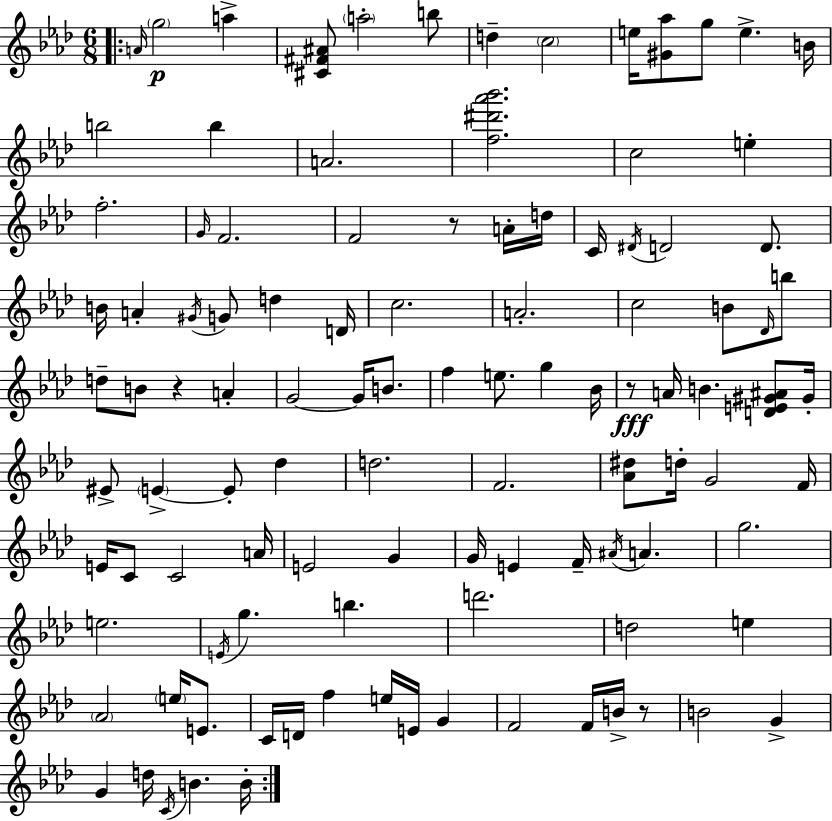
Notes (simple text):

{A4/s} G5/h A5/q [C#4,F#4,A#4]/e A5/h B5/e D5/q C5/h E5/s [G#4,Ab5]/e G5/e E5/q. B4/s B5/h B5/q A4/h. [F5,D#6,Ab6,Bb6]/h. C5/h E5/q F5/h. {G4/s} F4/h. F4/h R/e A4/s D5/s C4/s {D#4/s} D4/h D4/e. B4/s A4/q {G#4/s} G4/e D5/q D4/s C5/h. A4/h. C5/h B4/e {Db4/s} B5/e D5/e B4/e R/q A4/q G4/h G4/s B4/e. F5/q E5/e. G5/q Bb4/s R/e A4/s B4/q. [D4,E4,G#4,A#4]/e G#4/s E#4/e E4/q E4/e Db5/q D5/h. F4/h. [Ab4,D#5]/e D5/s G4/h F4/s E4/s C4/e C4/h A4/s E4/h G4/q G4/s E4/q F4/s {A#4/s} A4/q. G5/h. E5/h. {E4/s} G5/q. B5/q. D6/h. D5/h E5/q Ab4/h E5/s E4/e. C4/s D4/s F5/q E5/s E4/s G4/q F4/h F4/s B4/s R/e B4/h G4/q G4/q D5/s {C4/s} B4/q. B4/s